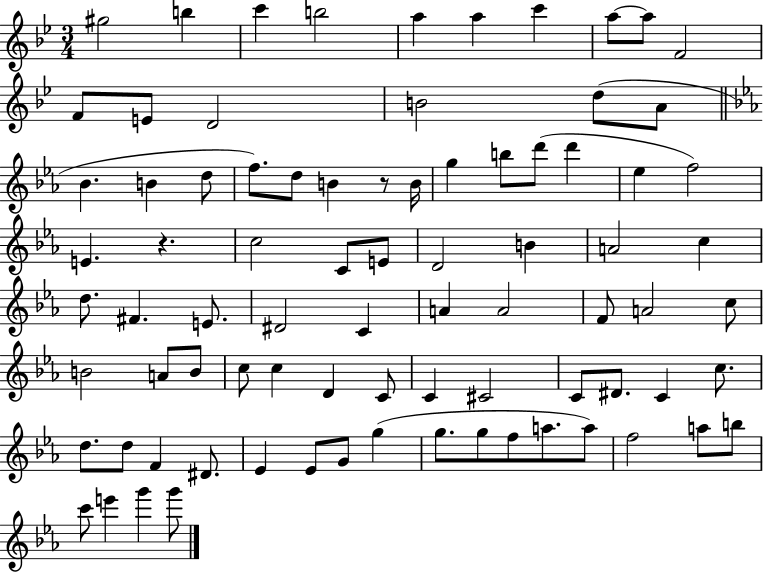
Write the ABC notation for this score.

X:1
T:
M:3/4
L:1/8
K:Bb
^g4 =b2 | c'2 =b4 | a2 a2 c'2 | a- a F4 |
F =E D4 | =B4 (d A ||
K:Cm
B3 =B2 d | f3/2) d =B2 z =B/2 | g2 =b (d' d'2 | e2 f4) |
=E3 z3 | c4 C =E | D4 =B2 | =A4 c2 |
d3/2 ^F3 =E3/2 | ^D4 C2 | =A2 =A4 | F =A4 c |
=B4 =A =B | c c2 D2 C | C2 ^C4 | C ^D3/2 C2 c3/2 |
d3/2 d F2 ^D3/2 | E2 E G (g2 | g3/2 g f =a3/2 =a) | f4 =a =b |
c' =e'2 g'2 g' |]